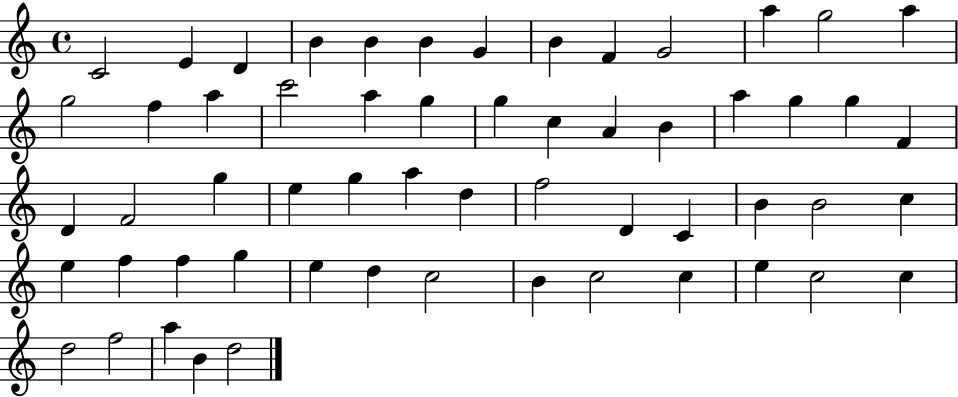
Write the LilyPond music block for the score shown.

{
  \clef treble
  \time 4/4
  \defaultTimeSignature
  \key c \major
  c'2 e'4 d'4 | b'4 b'4 b'4 g'4 | b'4 f'4 g'2 | a''4 g''2 a''4 | \break g''2 f''4 a''4 | c'''2 a''4 g''4 | g''4 c''4 a'4 b'4 | a''4 g''4 g''4 f'4 | \break d'4 f'2 g''4 | e''4 g''4 a''4 d''4 | f''2 d'4 c'4 | b'4 b'2 c''4 | \break e''4 f''4 f''4 g''4 | e''4 d''4 c''2 | b'4 c''2 c''4 | e''4 c''2 c''4 | \break d''2 f''2 | a''4 b'4 d''2 | \bar "|."
}